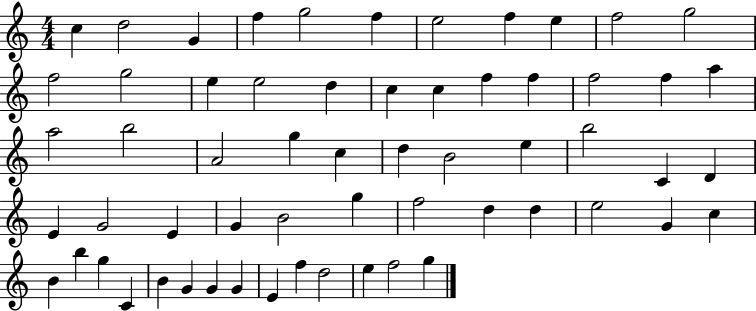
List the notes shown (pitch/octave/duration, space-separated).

C5/q D5/h G4/q F5/q G5/h F5/q E5/h F5/q E5/q F5/h G5/h F5/h G5/h E5/q E5/h D5/q C5/q C5/q F5/q F5/q F5/h F5/q A5/q A5/h B5/h A4/h G5/q C5/q D5/q B4/h E5/q B5/h C4/q D4/q E4/q G4/h E4/q G4/q B4/h G5/q F5/h D5/q D5/q E5/h G4/q C5/q B4/q B5/q G5/q C4/q B4/q G4/q G4/q G4/q E4/q F5/q D5/h E5/q F5/h G5/q